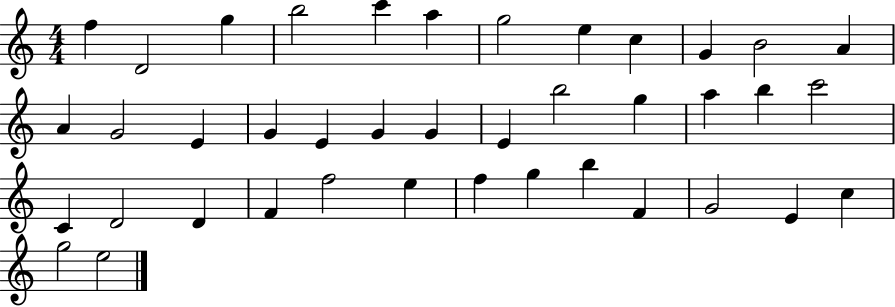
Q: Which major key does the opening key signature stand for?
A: C major